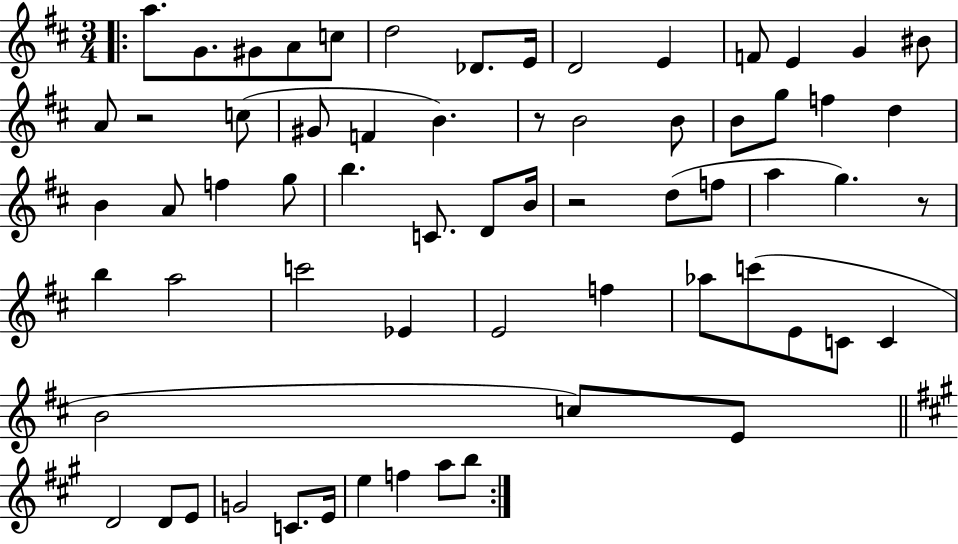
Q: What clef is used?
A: treble